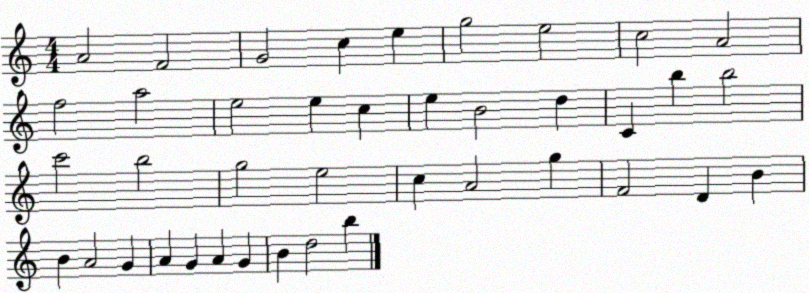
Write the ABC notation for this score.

X:1
T:
M:4/4
L:1/8
K:C
A4 F4 | G4 c2 e2 | g4 e4 | c4 A4 |
f4 a4 | e4 e2 c2 | e2 B4 d2 | C2 b2 b4 |
c'4 b4 | g4 e4 | c2 A4 g2 | F4 D2 B2 |
B2 A4 G2 | A2 G2 A2 G2 | B2 d4 b2 |]